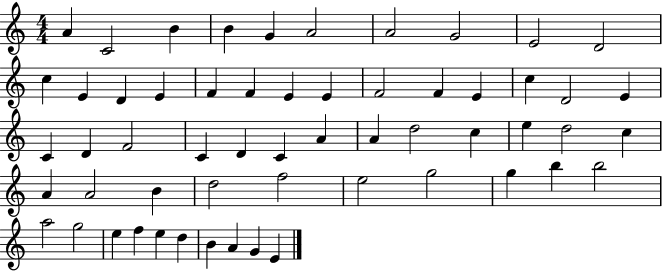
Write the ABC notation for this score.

X:1
T:
M:4/4
L:1/8
K:C
A2 C4 B2 | B2 G2 A4 | A4 G4 | E4 D4 |
c2 E2 D2 E2 | F2 F2 E2 E2 | F4 F2 E2 | c2 D4 E2 |
C2 D2 F4 | C2 D2 C2 A2 | A2 d4 c2 | e2 d4 c2 |
A2 A4 B2 | d4 f4 | e4 g4 | g2 b2 b4 |
a4 g4 | e2 f2 e2 d2 | B2 A2 G2 E2 |]